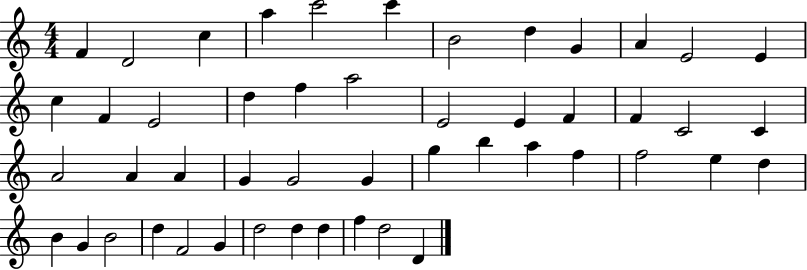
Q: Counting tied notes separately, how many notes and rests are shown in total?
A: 49